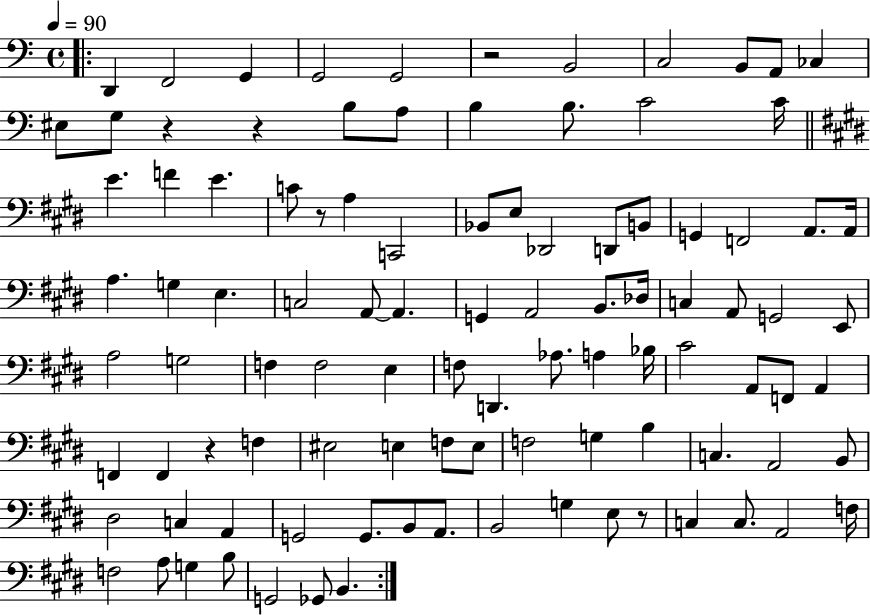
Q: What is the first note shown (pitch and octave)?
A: D2